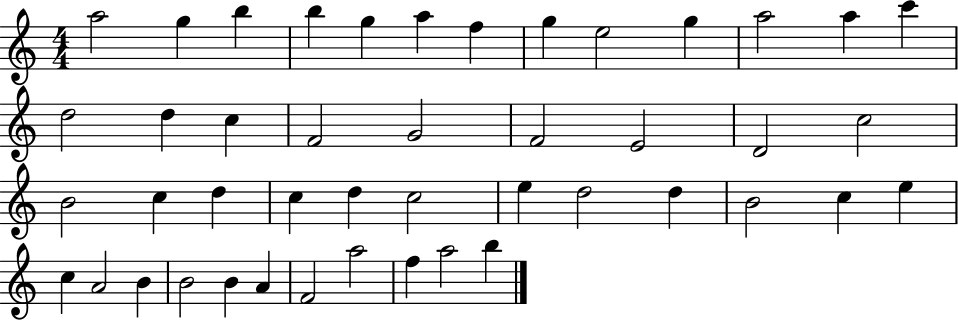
X:1
T:
M:4/4
L:1/8
K:C
a4 g2 b2 | b2 g2 a2 f2 | g2 e4 g2 | a4 a2 c'2 |
d4 d2 c2 | F4 G4 | F4 E4 | D4 c4 |
B4 c2 d2 | c2 d2 c4 | e2 d4 d2 | B4 c2 e2 |
c2 A4 B2 | B4 B2 A2 | F4 a4 | f2 a4 b2 |]